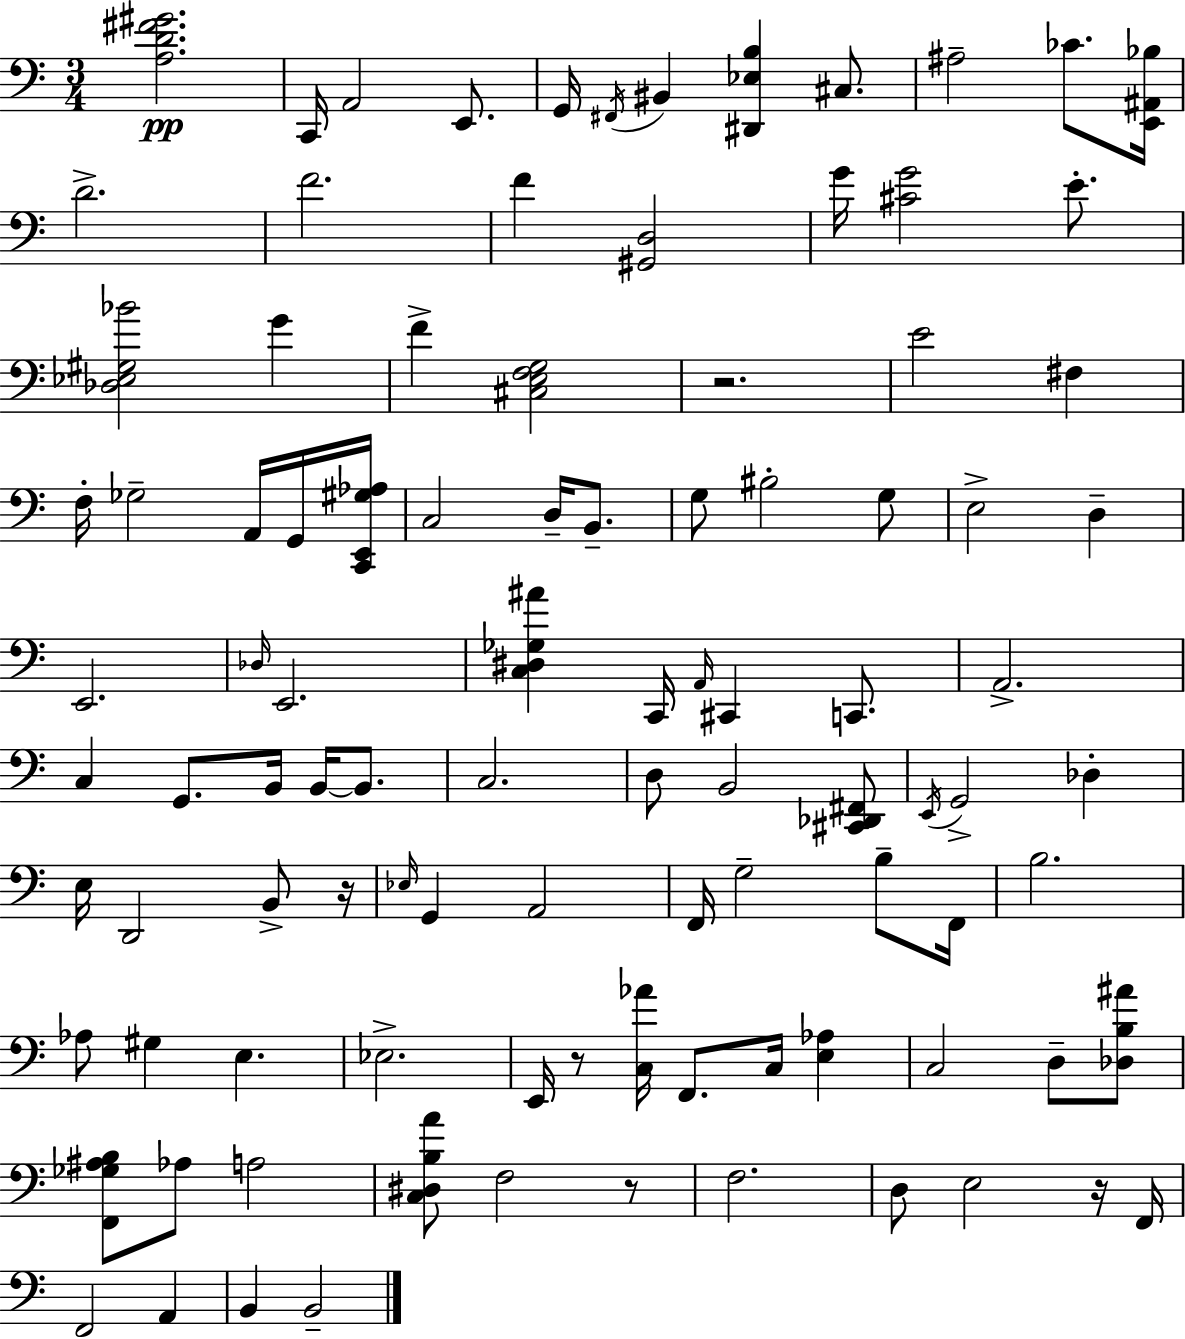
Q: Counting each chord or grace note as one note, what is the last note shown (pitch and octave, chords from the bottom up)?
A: B2